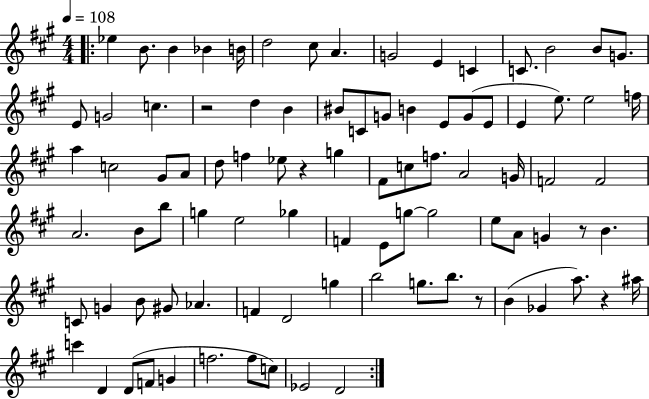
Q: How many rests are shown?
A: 5